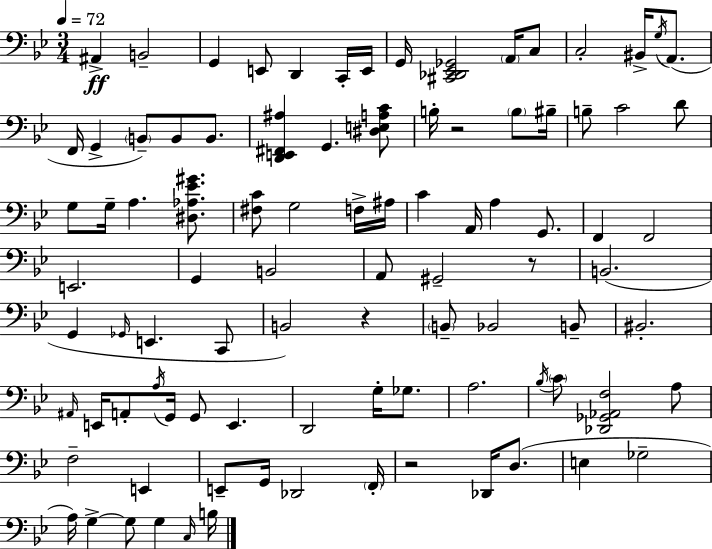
{
  \clef bass
  \numericTimeSignature
  \time 3/4
  \key g \minor
  \tempo 4 = 72
  ais,4->\ff b,2-- | g,4 e,8 d,4 c,16-. e,16 | g,16 <cis, des, ees, ges,>2 \parenthesize a,16 c8 | c2-. bis,16-> \acciaccatura { g16 }( a,8. | \break f,16 g,4-> \parenthesize b,8--) b,8 b,8. | <d, e, fis, ais>4 g,4. <dis e a c'>8 | b16-. r2 \parenthesize b8 bis16-- | b8-- c'2 d'8 | \break g8 g16-- a4. <dis aes ees' gis'>8. | <fis c'>8 g2 f16-> ais16 | c'4 a,16 a4 g,8. | f,4 f,2 | \break e,2. | g,4 b,2 | a,8 gis,2-- r8 | b,2.( | \break g,4 \grace { ges,16 } e,4. c,8 | b,2) r4 | \parenthesize b,8-- bes,2 b,8-- | bis,2.-. | \break \grace { ais,16 } e,16 a,8-. \acciaccatura { a16 } g,16 g,8 e,4. | d,2 g16-. ges8. | a2. | \acciaccatura { bes16 } \parenthesize c'8 <des, ges, aes, f>2 a8 | \break f2-- e,4 | e,8-- g,16 des,2 \parenthesize f,16-. | r2 des,16 d8.( | e4 ges2-- | \break a16) g4->~ g8 g4 \grace { c16 } b16 | \bar "|."
}